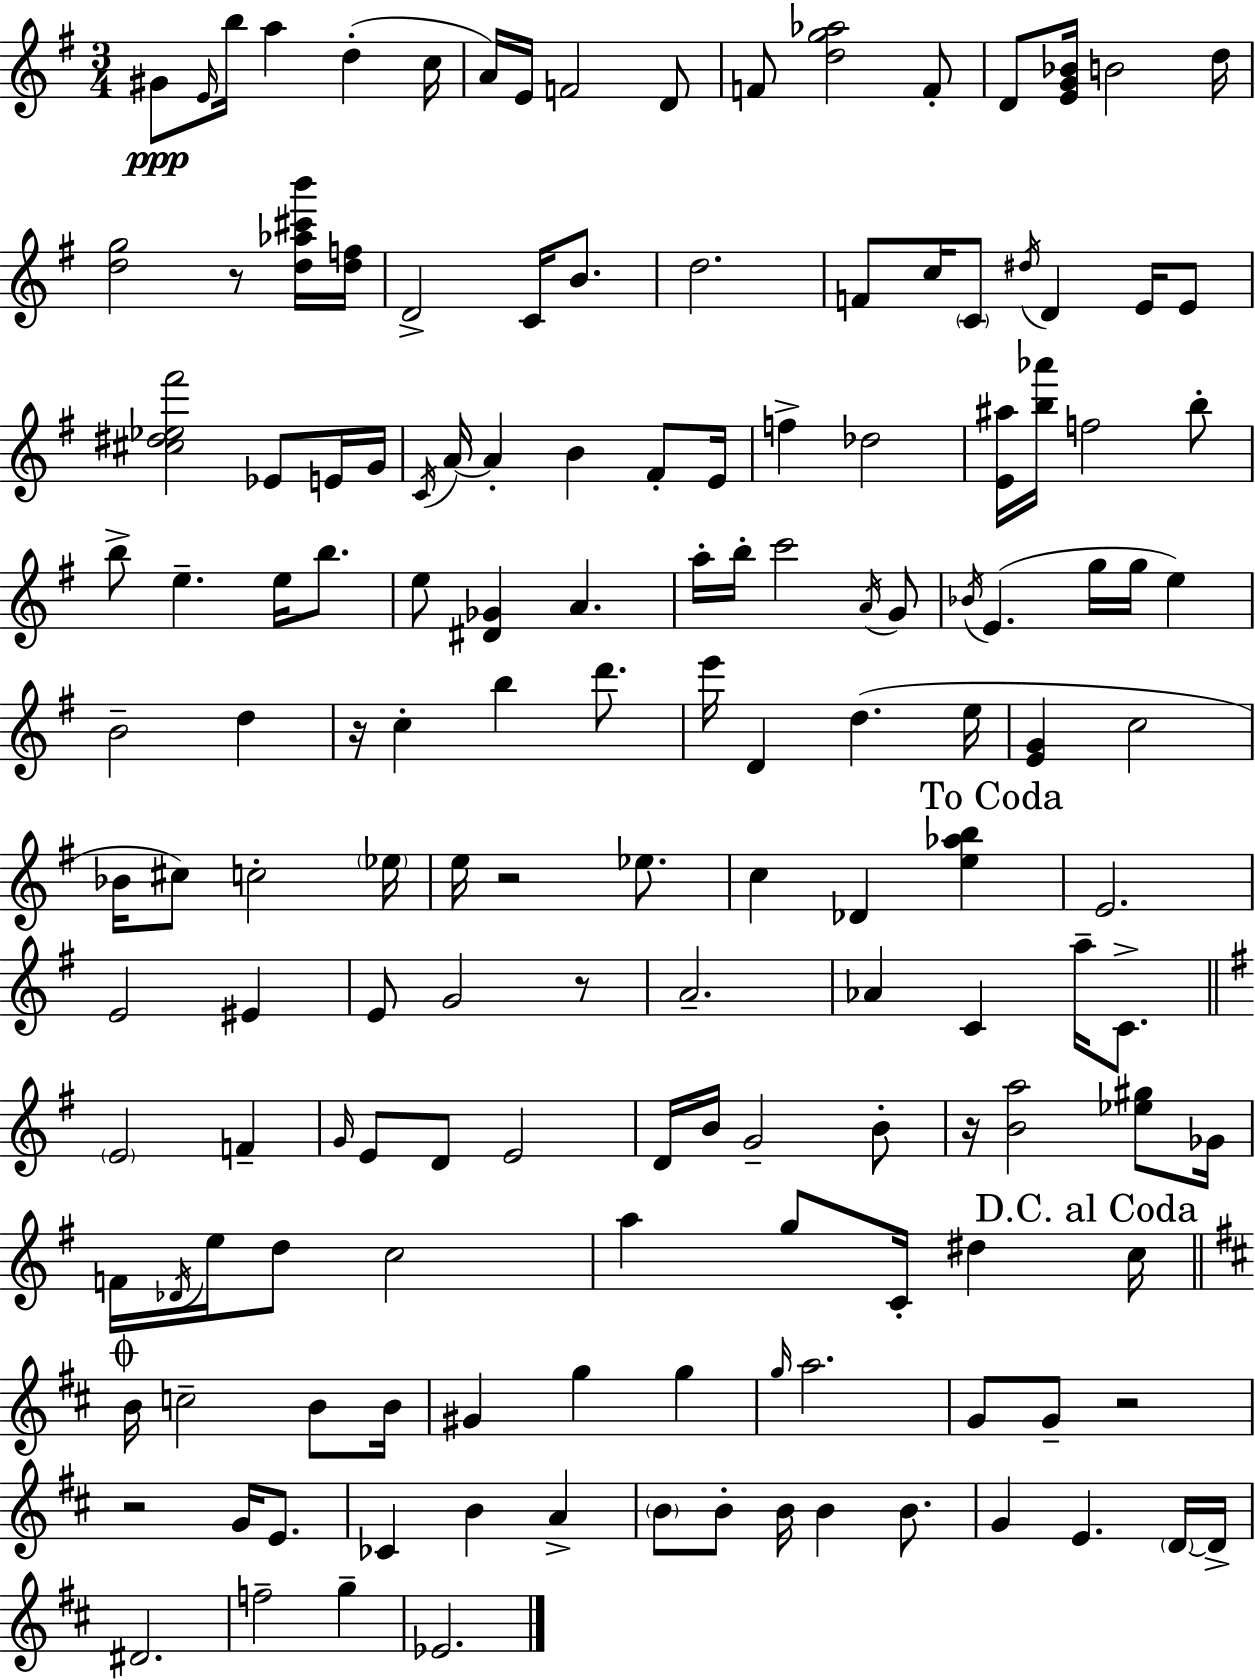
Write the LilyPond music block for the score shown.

{
  \clef treble
  \numericTimeSignature
  \time 3/4
  \key g \major
  gis'8\ppp \grace { e'16 } b''16 a''4 d''4-.( c''16 | a'16) e'16 f'2 d'8 | f'8 <d'' g'' aes''>2 f'8-. | d'8 <e' g' bes'>16 b'2 d''16 | \break <d'' g''>2 r8 <d'' aes'' cis''' b'''>16 <d'' f''>16 | d'2-> c'16 b'8. | d''2. | f'8 c''16 \parenthesize c'8 \acciaccatura { dis''16 } d'4 e'16 e'8 | \break <cis'' dis'' ees'' fis'''>2 ees'8 e'16 g'16 | \acciaccatura { c'16 } a'16~ a'4-. b'4 fis'8-. e'16 | f''4-> des''2 | <e' ais''>16 <b'' aes'''>16 f''2 b''8-. | \break b''8-> e''4.-- e''16 b''8. | e''8 <dis' ges'>4 a'4. | a''16-. b''16-. c'''2 \acciaccatura { a'16 } g'8 | \acciaccatura { bes'16 } e'4.( g''16 g''16 e''4) | \break b'2-- d''4 | r16 c''4-. b''4 d'''8. | e'''16 d'4 d''4.( e''16 | <e' g'>4 c''2 | \break bes'16 cis''8) c''2-. \parenthesize ees''16 | e''16 r2 ees''8. | c''4 des'4 <e'' aes'' b''>4 | \once \override Score.RehearsalMark.break-visibility = #begin-of-line-invisible \once \override Score.RehearsalMark.self-alignment-X = #RIGHT \mark "To Coda" e'2. | \break e'2 eis'4 | e'8 g'2 r8 | a'2.-- | aes'4 c'4 a''16-- c'8.-> | \break \bar "||" \break \key g \major \parenthesize e'2 f'4-- | \grace { g'16 } e'8 d'8 e'2 | d'16 b'16 g'2-- b'8-. | r16 <b' a''>2 <ees'' gis''>8 ges'16 | \break f'16 \acciaccatura { des'16 } e''16 d''8 c''2 | a''4 g''8 c'16-. dis''4 c''16 | \once \override Score.RehearsalMark.break-visibility = #begin-of-line-invisible \once \override Score.RehearsalMark.self-alignment-X = #RIGHT \mark "D.C. al Coda" \bar "||" \break \key b \minor <>^\markup { \musicglyph "scripts.coda" } b'16 c''2-- b'8 b'16 | gis'4 g''4 g''4 | \grace { g''16 } a''2. | g'8 g'8-- r2 | \break r2 g'16 e'8. | ces'4 b'4 a'4-> | \parenthesize b'8 b'8-. b'16 b'4 b'8. | g'4 e'4. \parenthesize d'16~ d'16-> | \break dis'2. | f''2-- g''4-- | ees'2. | \bar "|."
}